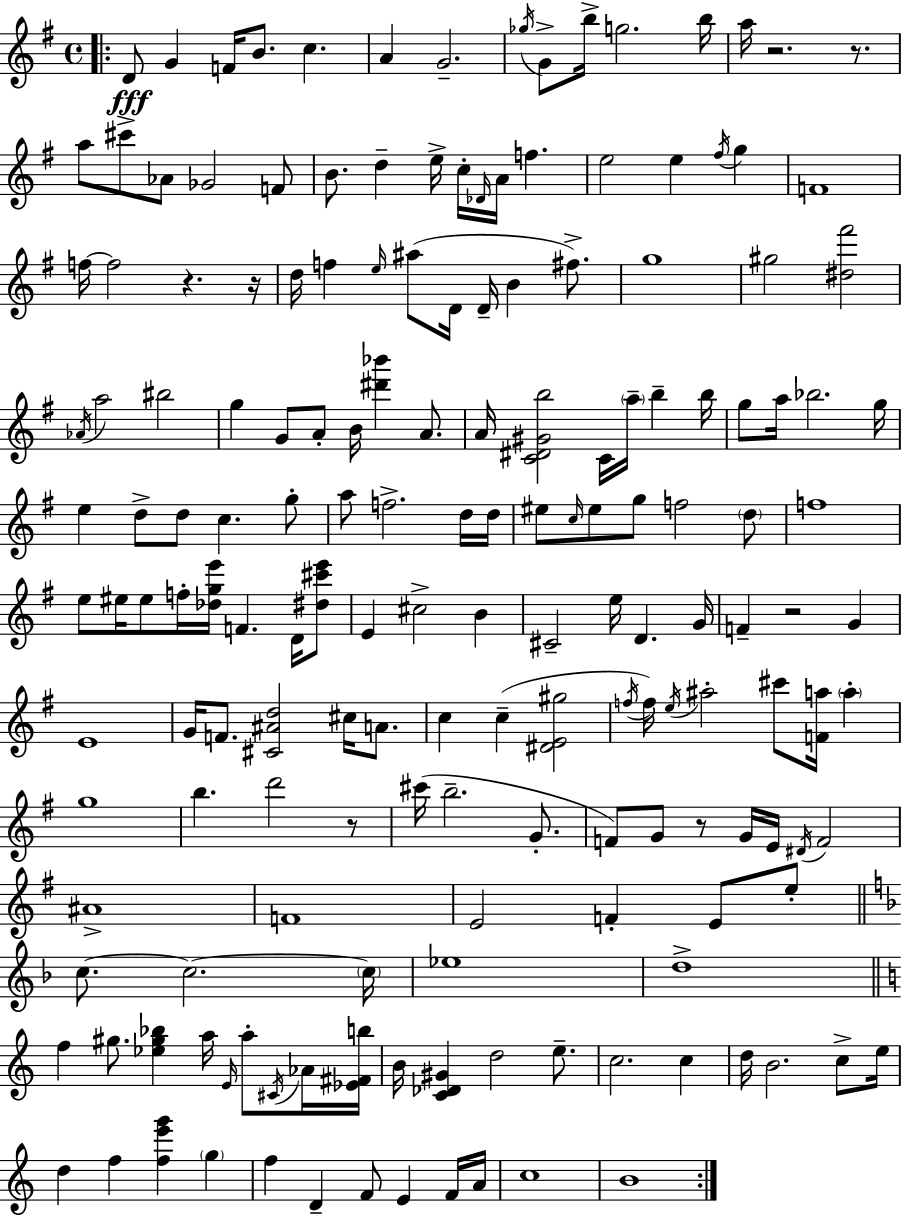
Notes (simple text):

D4/e G4/q F4/s B4/e. C5/q. A4/q G4/h. {Gb5/s} G4/e B5/s G5/h. B5/s A5/s R/h. R/e. A5/e C#6/e Ab4/e Gb4/h F4/e B4/e. D5/q E5/s C5/s {Db4/s} A4/s F5/q. E5/h E5/q {F#5/s} G5/q F4/w F5/s F5/h R/q. R/s D5/s F5/q {E5/s} A#5/e D4/s D4/s B4/q F#5/e. G5/w G#5/h [D#5,F#6]/h {Ab4/s} A5/h B#5/h G5/q G4/e A4/e B4/s [D#6,Bb6]/q A4/e. A4/s [C4,D#4,G#4,B5]/h C4/s A5/s B5/q B5/s G5/e A5/s Bb5/h. G5/s E5/q D5/e D5/e C5/q. G5/e A5/e F5/h. D5/s D5/s E#5/e {C5/s} E#5/e G5/e F5/h D5/e F5/w E5/e E#5/s E#5/e F5/s [Db5,G5,E6]/s F4/q. D4/s [D#5,C#6,E6]/e E4/q C#5/h B4/q C#4/h E5/s D4/q. G4/s F4/q R/h G4/q E4/w G4/s F4/e. [C#4,A#4,D5]/h C#5/s A4/e. C5/q C5/q [D#4,E4,G#5]/h {F5/s} F5/s {E5/s} A#5/h C#6/e [F4,A5]/s A5/q G5/w B5/q. D6/h R/e C#6/s B5/h. G4/e. F4/e G4/e R/e G4/s E4/s {D#4/s} F4/h A#4/w F4/w E4/h F4/q E4/e E5/e C5/e. C5/h. C5/s Eb5/w D5/w F5/q G#5/e. [Eb5,G#5,Bb5]/q A5/s {E4/s} A5/e {C#4/s} Ab4/s [Eb4,F#4,B5]/s B4/s [C4,Db4,G#4]/q D5/h E5/e. C5/h. C5/q D5/s B4/h. C5/e E5/s D5/q F5/q [F5,E6,G6]/q G5/q F5/q D4/q F4/e E4/q F4/s A4/s C5/w B4/w